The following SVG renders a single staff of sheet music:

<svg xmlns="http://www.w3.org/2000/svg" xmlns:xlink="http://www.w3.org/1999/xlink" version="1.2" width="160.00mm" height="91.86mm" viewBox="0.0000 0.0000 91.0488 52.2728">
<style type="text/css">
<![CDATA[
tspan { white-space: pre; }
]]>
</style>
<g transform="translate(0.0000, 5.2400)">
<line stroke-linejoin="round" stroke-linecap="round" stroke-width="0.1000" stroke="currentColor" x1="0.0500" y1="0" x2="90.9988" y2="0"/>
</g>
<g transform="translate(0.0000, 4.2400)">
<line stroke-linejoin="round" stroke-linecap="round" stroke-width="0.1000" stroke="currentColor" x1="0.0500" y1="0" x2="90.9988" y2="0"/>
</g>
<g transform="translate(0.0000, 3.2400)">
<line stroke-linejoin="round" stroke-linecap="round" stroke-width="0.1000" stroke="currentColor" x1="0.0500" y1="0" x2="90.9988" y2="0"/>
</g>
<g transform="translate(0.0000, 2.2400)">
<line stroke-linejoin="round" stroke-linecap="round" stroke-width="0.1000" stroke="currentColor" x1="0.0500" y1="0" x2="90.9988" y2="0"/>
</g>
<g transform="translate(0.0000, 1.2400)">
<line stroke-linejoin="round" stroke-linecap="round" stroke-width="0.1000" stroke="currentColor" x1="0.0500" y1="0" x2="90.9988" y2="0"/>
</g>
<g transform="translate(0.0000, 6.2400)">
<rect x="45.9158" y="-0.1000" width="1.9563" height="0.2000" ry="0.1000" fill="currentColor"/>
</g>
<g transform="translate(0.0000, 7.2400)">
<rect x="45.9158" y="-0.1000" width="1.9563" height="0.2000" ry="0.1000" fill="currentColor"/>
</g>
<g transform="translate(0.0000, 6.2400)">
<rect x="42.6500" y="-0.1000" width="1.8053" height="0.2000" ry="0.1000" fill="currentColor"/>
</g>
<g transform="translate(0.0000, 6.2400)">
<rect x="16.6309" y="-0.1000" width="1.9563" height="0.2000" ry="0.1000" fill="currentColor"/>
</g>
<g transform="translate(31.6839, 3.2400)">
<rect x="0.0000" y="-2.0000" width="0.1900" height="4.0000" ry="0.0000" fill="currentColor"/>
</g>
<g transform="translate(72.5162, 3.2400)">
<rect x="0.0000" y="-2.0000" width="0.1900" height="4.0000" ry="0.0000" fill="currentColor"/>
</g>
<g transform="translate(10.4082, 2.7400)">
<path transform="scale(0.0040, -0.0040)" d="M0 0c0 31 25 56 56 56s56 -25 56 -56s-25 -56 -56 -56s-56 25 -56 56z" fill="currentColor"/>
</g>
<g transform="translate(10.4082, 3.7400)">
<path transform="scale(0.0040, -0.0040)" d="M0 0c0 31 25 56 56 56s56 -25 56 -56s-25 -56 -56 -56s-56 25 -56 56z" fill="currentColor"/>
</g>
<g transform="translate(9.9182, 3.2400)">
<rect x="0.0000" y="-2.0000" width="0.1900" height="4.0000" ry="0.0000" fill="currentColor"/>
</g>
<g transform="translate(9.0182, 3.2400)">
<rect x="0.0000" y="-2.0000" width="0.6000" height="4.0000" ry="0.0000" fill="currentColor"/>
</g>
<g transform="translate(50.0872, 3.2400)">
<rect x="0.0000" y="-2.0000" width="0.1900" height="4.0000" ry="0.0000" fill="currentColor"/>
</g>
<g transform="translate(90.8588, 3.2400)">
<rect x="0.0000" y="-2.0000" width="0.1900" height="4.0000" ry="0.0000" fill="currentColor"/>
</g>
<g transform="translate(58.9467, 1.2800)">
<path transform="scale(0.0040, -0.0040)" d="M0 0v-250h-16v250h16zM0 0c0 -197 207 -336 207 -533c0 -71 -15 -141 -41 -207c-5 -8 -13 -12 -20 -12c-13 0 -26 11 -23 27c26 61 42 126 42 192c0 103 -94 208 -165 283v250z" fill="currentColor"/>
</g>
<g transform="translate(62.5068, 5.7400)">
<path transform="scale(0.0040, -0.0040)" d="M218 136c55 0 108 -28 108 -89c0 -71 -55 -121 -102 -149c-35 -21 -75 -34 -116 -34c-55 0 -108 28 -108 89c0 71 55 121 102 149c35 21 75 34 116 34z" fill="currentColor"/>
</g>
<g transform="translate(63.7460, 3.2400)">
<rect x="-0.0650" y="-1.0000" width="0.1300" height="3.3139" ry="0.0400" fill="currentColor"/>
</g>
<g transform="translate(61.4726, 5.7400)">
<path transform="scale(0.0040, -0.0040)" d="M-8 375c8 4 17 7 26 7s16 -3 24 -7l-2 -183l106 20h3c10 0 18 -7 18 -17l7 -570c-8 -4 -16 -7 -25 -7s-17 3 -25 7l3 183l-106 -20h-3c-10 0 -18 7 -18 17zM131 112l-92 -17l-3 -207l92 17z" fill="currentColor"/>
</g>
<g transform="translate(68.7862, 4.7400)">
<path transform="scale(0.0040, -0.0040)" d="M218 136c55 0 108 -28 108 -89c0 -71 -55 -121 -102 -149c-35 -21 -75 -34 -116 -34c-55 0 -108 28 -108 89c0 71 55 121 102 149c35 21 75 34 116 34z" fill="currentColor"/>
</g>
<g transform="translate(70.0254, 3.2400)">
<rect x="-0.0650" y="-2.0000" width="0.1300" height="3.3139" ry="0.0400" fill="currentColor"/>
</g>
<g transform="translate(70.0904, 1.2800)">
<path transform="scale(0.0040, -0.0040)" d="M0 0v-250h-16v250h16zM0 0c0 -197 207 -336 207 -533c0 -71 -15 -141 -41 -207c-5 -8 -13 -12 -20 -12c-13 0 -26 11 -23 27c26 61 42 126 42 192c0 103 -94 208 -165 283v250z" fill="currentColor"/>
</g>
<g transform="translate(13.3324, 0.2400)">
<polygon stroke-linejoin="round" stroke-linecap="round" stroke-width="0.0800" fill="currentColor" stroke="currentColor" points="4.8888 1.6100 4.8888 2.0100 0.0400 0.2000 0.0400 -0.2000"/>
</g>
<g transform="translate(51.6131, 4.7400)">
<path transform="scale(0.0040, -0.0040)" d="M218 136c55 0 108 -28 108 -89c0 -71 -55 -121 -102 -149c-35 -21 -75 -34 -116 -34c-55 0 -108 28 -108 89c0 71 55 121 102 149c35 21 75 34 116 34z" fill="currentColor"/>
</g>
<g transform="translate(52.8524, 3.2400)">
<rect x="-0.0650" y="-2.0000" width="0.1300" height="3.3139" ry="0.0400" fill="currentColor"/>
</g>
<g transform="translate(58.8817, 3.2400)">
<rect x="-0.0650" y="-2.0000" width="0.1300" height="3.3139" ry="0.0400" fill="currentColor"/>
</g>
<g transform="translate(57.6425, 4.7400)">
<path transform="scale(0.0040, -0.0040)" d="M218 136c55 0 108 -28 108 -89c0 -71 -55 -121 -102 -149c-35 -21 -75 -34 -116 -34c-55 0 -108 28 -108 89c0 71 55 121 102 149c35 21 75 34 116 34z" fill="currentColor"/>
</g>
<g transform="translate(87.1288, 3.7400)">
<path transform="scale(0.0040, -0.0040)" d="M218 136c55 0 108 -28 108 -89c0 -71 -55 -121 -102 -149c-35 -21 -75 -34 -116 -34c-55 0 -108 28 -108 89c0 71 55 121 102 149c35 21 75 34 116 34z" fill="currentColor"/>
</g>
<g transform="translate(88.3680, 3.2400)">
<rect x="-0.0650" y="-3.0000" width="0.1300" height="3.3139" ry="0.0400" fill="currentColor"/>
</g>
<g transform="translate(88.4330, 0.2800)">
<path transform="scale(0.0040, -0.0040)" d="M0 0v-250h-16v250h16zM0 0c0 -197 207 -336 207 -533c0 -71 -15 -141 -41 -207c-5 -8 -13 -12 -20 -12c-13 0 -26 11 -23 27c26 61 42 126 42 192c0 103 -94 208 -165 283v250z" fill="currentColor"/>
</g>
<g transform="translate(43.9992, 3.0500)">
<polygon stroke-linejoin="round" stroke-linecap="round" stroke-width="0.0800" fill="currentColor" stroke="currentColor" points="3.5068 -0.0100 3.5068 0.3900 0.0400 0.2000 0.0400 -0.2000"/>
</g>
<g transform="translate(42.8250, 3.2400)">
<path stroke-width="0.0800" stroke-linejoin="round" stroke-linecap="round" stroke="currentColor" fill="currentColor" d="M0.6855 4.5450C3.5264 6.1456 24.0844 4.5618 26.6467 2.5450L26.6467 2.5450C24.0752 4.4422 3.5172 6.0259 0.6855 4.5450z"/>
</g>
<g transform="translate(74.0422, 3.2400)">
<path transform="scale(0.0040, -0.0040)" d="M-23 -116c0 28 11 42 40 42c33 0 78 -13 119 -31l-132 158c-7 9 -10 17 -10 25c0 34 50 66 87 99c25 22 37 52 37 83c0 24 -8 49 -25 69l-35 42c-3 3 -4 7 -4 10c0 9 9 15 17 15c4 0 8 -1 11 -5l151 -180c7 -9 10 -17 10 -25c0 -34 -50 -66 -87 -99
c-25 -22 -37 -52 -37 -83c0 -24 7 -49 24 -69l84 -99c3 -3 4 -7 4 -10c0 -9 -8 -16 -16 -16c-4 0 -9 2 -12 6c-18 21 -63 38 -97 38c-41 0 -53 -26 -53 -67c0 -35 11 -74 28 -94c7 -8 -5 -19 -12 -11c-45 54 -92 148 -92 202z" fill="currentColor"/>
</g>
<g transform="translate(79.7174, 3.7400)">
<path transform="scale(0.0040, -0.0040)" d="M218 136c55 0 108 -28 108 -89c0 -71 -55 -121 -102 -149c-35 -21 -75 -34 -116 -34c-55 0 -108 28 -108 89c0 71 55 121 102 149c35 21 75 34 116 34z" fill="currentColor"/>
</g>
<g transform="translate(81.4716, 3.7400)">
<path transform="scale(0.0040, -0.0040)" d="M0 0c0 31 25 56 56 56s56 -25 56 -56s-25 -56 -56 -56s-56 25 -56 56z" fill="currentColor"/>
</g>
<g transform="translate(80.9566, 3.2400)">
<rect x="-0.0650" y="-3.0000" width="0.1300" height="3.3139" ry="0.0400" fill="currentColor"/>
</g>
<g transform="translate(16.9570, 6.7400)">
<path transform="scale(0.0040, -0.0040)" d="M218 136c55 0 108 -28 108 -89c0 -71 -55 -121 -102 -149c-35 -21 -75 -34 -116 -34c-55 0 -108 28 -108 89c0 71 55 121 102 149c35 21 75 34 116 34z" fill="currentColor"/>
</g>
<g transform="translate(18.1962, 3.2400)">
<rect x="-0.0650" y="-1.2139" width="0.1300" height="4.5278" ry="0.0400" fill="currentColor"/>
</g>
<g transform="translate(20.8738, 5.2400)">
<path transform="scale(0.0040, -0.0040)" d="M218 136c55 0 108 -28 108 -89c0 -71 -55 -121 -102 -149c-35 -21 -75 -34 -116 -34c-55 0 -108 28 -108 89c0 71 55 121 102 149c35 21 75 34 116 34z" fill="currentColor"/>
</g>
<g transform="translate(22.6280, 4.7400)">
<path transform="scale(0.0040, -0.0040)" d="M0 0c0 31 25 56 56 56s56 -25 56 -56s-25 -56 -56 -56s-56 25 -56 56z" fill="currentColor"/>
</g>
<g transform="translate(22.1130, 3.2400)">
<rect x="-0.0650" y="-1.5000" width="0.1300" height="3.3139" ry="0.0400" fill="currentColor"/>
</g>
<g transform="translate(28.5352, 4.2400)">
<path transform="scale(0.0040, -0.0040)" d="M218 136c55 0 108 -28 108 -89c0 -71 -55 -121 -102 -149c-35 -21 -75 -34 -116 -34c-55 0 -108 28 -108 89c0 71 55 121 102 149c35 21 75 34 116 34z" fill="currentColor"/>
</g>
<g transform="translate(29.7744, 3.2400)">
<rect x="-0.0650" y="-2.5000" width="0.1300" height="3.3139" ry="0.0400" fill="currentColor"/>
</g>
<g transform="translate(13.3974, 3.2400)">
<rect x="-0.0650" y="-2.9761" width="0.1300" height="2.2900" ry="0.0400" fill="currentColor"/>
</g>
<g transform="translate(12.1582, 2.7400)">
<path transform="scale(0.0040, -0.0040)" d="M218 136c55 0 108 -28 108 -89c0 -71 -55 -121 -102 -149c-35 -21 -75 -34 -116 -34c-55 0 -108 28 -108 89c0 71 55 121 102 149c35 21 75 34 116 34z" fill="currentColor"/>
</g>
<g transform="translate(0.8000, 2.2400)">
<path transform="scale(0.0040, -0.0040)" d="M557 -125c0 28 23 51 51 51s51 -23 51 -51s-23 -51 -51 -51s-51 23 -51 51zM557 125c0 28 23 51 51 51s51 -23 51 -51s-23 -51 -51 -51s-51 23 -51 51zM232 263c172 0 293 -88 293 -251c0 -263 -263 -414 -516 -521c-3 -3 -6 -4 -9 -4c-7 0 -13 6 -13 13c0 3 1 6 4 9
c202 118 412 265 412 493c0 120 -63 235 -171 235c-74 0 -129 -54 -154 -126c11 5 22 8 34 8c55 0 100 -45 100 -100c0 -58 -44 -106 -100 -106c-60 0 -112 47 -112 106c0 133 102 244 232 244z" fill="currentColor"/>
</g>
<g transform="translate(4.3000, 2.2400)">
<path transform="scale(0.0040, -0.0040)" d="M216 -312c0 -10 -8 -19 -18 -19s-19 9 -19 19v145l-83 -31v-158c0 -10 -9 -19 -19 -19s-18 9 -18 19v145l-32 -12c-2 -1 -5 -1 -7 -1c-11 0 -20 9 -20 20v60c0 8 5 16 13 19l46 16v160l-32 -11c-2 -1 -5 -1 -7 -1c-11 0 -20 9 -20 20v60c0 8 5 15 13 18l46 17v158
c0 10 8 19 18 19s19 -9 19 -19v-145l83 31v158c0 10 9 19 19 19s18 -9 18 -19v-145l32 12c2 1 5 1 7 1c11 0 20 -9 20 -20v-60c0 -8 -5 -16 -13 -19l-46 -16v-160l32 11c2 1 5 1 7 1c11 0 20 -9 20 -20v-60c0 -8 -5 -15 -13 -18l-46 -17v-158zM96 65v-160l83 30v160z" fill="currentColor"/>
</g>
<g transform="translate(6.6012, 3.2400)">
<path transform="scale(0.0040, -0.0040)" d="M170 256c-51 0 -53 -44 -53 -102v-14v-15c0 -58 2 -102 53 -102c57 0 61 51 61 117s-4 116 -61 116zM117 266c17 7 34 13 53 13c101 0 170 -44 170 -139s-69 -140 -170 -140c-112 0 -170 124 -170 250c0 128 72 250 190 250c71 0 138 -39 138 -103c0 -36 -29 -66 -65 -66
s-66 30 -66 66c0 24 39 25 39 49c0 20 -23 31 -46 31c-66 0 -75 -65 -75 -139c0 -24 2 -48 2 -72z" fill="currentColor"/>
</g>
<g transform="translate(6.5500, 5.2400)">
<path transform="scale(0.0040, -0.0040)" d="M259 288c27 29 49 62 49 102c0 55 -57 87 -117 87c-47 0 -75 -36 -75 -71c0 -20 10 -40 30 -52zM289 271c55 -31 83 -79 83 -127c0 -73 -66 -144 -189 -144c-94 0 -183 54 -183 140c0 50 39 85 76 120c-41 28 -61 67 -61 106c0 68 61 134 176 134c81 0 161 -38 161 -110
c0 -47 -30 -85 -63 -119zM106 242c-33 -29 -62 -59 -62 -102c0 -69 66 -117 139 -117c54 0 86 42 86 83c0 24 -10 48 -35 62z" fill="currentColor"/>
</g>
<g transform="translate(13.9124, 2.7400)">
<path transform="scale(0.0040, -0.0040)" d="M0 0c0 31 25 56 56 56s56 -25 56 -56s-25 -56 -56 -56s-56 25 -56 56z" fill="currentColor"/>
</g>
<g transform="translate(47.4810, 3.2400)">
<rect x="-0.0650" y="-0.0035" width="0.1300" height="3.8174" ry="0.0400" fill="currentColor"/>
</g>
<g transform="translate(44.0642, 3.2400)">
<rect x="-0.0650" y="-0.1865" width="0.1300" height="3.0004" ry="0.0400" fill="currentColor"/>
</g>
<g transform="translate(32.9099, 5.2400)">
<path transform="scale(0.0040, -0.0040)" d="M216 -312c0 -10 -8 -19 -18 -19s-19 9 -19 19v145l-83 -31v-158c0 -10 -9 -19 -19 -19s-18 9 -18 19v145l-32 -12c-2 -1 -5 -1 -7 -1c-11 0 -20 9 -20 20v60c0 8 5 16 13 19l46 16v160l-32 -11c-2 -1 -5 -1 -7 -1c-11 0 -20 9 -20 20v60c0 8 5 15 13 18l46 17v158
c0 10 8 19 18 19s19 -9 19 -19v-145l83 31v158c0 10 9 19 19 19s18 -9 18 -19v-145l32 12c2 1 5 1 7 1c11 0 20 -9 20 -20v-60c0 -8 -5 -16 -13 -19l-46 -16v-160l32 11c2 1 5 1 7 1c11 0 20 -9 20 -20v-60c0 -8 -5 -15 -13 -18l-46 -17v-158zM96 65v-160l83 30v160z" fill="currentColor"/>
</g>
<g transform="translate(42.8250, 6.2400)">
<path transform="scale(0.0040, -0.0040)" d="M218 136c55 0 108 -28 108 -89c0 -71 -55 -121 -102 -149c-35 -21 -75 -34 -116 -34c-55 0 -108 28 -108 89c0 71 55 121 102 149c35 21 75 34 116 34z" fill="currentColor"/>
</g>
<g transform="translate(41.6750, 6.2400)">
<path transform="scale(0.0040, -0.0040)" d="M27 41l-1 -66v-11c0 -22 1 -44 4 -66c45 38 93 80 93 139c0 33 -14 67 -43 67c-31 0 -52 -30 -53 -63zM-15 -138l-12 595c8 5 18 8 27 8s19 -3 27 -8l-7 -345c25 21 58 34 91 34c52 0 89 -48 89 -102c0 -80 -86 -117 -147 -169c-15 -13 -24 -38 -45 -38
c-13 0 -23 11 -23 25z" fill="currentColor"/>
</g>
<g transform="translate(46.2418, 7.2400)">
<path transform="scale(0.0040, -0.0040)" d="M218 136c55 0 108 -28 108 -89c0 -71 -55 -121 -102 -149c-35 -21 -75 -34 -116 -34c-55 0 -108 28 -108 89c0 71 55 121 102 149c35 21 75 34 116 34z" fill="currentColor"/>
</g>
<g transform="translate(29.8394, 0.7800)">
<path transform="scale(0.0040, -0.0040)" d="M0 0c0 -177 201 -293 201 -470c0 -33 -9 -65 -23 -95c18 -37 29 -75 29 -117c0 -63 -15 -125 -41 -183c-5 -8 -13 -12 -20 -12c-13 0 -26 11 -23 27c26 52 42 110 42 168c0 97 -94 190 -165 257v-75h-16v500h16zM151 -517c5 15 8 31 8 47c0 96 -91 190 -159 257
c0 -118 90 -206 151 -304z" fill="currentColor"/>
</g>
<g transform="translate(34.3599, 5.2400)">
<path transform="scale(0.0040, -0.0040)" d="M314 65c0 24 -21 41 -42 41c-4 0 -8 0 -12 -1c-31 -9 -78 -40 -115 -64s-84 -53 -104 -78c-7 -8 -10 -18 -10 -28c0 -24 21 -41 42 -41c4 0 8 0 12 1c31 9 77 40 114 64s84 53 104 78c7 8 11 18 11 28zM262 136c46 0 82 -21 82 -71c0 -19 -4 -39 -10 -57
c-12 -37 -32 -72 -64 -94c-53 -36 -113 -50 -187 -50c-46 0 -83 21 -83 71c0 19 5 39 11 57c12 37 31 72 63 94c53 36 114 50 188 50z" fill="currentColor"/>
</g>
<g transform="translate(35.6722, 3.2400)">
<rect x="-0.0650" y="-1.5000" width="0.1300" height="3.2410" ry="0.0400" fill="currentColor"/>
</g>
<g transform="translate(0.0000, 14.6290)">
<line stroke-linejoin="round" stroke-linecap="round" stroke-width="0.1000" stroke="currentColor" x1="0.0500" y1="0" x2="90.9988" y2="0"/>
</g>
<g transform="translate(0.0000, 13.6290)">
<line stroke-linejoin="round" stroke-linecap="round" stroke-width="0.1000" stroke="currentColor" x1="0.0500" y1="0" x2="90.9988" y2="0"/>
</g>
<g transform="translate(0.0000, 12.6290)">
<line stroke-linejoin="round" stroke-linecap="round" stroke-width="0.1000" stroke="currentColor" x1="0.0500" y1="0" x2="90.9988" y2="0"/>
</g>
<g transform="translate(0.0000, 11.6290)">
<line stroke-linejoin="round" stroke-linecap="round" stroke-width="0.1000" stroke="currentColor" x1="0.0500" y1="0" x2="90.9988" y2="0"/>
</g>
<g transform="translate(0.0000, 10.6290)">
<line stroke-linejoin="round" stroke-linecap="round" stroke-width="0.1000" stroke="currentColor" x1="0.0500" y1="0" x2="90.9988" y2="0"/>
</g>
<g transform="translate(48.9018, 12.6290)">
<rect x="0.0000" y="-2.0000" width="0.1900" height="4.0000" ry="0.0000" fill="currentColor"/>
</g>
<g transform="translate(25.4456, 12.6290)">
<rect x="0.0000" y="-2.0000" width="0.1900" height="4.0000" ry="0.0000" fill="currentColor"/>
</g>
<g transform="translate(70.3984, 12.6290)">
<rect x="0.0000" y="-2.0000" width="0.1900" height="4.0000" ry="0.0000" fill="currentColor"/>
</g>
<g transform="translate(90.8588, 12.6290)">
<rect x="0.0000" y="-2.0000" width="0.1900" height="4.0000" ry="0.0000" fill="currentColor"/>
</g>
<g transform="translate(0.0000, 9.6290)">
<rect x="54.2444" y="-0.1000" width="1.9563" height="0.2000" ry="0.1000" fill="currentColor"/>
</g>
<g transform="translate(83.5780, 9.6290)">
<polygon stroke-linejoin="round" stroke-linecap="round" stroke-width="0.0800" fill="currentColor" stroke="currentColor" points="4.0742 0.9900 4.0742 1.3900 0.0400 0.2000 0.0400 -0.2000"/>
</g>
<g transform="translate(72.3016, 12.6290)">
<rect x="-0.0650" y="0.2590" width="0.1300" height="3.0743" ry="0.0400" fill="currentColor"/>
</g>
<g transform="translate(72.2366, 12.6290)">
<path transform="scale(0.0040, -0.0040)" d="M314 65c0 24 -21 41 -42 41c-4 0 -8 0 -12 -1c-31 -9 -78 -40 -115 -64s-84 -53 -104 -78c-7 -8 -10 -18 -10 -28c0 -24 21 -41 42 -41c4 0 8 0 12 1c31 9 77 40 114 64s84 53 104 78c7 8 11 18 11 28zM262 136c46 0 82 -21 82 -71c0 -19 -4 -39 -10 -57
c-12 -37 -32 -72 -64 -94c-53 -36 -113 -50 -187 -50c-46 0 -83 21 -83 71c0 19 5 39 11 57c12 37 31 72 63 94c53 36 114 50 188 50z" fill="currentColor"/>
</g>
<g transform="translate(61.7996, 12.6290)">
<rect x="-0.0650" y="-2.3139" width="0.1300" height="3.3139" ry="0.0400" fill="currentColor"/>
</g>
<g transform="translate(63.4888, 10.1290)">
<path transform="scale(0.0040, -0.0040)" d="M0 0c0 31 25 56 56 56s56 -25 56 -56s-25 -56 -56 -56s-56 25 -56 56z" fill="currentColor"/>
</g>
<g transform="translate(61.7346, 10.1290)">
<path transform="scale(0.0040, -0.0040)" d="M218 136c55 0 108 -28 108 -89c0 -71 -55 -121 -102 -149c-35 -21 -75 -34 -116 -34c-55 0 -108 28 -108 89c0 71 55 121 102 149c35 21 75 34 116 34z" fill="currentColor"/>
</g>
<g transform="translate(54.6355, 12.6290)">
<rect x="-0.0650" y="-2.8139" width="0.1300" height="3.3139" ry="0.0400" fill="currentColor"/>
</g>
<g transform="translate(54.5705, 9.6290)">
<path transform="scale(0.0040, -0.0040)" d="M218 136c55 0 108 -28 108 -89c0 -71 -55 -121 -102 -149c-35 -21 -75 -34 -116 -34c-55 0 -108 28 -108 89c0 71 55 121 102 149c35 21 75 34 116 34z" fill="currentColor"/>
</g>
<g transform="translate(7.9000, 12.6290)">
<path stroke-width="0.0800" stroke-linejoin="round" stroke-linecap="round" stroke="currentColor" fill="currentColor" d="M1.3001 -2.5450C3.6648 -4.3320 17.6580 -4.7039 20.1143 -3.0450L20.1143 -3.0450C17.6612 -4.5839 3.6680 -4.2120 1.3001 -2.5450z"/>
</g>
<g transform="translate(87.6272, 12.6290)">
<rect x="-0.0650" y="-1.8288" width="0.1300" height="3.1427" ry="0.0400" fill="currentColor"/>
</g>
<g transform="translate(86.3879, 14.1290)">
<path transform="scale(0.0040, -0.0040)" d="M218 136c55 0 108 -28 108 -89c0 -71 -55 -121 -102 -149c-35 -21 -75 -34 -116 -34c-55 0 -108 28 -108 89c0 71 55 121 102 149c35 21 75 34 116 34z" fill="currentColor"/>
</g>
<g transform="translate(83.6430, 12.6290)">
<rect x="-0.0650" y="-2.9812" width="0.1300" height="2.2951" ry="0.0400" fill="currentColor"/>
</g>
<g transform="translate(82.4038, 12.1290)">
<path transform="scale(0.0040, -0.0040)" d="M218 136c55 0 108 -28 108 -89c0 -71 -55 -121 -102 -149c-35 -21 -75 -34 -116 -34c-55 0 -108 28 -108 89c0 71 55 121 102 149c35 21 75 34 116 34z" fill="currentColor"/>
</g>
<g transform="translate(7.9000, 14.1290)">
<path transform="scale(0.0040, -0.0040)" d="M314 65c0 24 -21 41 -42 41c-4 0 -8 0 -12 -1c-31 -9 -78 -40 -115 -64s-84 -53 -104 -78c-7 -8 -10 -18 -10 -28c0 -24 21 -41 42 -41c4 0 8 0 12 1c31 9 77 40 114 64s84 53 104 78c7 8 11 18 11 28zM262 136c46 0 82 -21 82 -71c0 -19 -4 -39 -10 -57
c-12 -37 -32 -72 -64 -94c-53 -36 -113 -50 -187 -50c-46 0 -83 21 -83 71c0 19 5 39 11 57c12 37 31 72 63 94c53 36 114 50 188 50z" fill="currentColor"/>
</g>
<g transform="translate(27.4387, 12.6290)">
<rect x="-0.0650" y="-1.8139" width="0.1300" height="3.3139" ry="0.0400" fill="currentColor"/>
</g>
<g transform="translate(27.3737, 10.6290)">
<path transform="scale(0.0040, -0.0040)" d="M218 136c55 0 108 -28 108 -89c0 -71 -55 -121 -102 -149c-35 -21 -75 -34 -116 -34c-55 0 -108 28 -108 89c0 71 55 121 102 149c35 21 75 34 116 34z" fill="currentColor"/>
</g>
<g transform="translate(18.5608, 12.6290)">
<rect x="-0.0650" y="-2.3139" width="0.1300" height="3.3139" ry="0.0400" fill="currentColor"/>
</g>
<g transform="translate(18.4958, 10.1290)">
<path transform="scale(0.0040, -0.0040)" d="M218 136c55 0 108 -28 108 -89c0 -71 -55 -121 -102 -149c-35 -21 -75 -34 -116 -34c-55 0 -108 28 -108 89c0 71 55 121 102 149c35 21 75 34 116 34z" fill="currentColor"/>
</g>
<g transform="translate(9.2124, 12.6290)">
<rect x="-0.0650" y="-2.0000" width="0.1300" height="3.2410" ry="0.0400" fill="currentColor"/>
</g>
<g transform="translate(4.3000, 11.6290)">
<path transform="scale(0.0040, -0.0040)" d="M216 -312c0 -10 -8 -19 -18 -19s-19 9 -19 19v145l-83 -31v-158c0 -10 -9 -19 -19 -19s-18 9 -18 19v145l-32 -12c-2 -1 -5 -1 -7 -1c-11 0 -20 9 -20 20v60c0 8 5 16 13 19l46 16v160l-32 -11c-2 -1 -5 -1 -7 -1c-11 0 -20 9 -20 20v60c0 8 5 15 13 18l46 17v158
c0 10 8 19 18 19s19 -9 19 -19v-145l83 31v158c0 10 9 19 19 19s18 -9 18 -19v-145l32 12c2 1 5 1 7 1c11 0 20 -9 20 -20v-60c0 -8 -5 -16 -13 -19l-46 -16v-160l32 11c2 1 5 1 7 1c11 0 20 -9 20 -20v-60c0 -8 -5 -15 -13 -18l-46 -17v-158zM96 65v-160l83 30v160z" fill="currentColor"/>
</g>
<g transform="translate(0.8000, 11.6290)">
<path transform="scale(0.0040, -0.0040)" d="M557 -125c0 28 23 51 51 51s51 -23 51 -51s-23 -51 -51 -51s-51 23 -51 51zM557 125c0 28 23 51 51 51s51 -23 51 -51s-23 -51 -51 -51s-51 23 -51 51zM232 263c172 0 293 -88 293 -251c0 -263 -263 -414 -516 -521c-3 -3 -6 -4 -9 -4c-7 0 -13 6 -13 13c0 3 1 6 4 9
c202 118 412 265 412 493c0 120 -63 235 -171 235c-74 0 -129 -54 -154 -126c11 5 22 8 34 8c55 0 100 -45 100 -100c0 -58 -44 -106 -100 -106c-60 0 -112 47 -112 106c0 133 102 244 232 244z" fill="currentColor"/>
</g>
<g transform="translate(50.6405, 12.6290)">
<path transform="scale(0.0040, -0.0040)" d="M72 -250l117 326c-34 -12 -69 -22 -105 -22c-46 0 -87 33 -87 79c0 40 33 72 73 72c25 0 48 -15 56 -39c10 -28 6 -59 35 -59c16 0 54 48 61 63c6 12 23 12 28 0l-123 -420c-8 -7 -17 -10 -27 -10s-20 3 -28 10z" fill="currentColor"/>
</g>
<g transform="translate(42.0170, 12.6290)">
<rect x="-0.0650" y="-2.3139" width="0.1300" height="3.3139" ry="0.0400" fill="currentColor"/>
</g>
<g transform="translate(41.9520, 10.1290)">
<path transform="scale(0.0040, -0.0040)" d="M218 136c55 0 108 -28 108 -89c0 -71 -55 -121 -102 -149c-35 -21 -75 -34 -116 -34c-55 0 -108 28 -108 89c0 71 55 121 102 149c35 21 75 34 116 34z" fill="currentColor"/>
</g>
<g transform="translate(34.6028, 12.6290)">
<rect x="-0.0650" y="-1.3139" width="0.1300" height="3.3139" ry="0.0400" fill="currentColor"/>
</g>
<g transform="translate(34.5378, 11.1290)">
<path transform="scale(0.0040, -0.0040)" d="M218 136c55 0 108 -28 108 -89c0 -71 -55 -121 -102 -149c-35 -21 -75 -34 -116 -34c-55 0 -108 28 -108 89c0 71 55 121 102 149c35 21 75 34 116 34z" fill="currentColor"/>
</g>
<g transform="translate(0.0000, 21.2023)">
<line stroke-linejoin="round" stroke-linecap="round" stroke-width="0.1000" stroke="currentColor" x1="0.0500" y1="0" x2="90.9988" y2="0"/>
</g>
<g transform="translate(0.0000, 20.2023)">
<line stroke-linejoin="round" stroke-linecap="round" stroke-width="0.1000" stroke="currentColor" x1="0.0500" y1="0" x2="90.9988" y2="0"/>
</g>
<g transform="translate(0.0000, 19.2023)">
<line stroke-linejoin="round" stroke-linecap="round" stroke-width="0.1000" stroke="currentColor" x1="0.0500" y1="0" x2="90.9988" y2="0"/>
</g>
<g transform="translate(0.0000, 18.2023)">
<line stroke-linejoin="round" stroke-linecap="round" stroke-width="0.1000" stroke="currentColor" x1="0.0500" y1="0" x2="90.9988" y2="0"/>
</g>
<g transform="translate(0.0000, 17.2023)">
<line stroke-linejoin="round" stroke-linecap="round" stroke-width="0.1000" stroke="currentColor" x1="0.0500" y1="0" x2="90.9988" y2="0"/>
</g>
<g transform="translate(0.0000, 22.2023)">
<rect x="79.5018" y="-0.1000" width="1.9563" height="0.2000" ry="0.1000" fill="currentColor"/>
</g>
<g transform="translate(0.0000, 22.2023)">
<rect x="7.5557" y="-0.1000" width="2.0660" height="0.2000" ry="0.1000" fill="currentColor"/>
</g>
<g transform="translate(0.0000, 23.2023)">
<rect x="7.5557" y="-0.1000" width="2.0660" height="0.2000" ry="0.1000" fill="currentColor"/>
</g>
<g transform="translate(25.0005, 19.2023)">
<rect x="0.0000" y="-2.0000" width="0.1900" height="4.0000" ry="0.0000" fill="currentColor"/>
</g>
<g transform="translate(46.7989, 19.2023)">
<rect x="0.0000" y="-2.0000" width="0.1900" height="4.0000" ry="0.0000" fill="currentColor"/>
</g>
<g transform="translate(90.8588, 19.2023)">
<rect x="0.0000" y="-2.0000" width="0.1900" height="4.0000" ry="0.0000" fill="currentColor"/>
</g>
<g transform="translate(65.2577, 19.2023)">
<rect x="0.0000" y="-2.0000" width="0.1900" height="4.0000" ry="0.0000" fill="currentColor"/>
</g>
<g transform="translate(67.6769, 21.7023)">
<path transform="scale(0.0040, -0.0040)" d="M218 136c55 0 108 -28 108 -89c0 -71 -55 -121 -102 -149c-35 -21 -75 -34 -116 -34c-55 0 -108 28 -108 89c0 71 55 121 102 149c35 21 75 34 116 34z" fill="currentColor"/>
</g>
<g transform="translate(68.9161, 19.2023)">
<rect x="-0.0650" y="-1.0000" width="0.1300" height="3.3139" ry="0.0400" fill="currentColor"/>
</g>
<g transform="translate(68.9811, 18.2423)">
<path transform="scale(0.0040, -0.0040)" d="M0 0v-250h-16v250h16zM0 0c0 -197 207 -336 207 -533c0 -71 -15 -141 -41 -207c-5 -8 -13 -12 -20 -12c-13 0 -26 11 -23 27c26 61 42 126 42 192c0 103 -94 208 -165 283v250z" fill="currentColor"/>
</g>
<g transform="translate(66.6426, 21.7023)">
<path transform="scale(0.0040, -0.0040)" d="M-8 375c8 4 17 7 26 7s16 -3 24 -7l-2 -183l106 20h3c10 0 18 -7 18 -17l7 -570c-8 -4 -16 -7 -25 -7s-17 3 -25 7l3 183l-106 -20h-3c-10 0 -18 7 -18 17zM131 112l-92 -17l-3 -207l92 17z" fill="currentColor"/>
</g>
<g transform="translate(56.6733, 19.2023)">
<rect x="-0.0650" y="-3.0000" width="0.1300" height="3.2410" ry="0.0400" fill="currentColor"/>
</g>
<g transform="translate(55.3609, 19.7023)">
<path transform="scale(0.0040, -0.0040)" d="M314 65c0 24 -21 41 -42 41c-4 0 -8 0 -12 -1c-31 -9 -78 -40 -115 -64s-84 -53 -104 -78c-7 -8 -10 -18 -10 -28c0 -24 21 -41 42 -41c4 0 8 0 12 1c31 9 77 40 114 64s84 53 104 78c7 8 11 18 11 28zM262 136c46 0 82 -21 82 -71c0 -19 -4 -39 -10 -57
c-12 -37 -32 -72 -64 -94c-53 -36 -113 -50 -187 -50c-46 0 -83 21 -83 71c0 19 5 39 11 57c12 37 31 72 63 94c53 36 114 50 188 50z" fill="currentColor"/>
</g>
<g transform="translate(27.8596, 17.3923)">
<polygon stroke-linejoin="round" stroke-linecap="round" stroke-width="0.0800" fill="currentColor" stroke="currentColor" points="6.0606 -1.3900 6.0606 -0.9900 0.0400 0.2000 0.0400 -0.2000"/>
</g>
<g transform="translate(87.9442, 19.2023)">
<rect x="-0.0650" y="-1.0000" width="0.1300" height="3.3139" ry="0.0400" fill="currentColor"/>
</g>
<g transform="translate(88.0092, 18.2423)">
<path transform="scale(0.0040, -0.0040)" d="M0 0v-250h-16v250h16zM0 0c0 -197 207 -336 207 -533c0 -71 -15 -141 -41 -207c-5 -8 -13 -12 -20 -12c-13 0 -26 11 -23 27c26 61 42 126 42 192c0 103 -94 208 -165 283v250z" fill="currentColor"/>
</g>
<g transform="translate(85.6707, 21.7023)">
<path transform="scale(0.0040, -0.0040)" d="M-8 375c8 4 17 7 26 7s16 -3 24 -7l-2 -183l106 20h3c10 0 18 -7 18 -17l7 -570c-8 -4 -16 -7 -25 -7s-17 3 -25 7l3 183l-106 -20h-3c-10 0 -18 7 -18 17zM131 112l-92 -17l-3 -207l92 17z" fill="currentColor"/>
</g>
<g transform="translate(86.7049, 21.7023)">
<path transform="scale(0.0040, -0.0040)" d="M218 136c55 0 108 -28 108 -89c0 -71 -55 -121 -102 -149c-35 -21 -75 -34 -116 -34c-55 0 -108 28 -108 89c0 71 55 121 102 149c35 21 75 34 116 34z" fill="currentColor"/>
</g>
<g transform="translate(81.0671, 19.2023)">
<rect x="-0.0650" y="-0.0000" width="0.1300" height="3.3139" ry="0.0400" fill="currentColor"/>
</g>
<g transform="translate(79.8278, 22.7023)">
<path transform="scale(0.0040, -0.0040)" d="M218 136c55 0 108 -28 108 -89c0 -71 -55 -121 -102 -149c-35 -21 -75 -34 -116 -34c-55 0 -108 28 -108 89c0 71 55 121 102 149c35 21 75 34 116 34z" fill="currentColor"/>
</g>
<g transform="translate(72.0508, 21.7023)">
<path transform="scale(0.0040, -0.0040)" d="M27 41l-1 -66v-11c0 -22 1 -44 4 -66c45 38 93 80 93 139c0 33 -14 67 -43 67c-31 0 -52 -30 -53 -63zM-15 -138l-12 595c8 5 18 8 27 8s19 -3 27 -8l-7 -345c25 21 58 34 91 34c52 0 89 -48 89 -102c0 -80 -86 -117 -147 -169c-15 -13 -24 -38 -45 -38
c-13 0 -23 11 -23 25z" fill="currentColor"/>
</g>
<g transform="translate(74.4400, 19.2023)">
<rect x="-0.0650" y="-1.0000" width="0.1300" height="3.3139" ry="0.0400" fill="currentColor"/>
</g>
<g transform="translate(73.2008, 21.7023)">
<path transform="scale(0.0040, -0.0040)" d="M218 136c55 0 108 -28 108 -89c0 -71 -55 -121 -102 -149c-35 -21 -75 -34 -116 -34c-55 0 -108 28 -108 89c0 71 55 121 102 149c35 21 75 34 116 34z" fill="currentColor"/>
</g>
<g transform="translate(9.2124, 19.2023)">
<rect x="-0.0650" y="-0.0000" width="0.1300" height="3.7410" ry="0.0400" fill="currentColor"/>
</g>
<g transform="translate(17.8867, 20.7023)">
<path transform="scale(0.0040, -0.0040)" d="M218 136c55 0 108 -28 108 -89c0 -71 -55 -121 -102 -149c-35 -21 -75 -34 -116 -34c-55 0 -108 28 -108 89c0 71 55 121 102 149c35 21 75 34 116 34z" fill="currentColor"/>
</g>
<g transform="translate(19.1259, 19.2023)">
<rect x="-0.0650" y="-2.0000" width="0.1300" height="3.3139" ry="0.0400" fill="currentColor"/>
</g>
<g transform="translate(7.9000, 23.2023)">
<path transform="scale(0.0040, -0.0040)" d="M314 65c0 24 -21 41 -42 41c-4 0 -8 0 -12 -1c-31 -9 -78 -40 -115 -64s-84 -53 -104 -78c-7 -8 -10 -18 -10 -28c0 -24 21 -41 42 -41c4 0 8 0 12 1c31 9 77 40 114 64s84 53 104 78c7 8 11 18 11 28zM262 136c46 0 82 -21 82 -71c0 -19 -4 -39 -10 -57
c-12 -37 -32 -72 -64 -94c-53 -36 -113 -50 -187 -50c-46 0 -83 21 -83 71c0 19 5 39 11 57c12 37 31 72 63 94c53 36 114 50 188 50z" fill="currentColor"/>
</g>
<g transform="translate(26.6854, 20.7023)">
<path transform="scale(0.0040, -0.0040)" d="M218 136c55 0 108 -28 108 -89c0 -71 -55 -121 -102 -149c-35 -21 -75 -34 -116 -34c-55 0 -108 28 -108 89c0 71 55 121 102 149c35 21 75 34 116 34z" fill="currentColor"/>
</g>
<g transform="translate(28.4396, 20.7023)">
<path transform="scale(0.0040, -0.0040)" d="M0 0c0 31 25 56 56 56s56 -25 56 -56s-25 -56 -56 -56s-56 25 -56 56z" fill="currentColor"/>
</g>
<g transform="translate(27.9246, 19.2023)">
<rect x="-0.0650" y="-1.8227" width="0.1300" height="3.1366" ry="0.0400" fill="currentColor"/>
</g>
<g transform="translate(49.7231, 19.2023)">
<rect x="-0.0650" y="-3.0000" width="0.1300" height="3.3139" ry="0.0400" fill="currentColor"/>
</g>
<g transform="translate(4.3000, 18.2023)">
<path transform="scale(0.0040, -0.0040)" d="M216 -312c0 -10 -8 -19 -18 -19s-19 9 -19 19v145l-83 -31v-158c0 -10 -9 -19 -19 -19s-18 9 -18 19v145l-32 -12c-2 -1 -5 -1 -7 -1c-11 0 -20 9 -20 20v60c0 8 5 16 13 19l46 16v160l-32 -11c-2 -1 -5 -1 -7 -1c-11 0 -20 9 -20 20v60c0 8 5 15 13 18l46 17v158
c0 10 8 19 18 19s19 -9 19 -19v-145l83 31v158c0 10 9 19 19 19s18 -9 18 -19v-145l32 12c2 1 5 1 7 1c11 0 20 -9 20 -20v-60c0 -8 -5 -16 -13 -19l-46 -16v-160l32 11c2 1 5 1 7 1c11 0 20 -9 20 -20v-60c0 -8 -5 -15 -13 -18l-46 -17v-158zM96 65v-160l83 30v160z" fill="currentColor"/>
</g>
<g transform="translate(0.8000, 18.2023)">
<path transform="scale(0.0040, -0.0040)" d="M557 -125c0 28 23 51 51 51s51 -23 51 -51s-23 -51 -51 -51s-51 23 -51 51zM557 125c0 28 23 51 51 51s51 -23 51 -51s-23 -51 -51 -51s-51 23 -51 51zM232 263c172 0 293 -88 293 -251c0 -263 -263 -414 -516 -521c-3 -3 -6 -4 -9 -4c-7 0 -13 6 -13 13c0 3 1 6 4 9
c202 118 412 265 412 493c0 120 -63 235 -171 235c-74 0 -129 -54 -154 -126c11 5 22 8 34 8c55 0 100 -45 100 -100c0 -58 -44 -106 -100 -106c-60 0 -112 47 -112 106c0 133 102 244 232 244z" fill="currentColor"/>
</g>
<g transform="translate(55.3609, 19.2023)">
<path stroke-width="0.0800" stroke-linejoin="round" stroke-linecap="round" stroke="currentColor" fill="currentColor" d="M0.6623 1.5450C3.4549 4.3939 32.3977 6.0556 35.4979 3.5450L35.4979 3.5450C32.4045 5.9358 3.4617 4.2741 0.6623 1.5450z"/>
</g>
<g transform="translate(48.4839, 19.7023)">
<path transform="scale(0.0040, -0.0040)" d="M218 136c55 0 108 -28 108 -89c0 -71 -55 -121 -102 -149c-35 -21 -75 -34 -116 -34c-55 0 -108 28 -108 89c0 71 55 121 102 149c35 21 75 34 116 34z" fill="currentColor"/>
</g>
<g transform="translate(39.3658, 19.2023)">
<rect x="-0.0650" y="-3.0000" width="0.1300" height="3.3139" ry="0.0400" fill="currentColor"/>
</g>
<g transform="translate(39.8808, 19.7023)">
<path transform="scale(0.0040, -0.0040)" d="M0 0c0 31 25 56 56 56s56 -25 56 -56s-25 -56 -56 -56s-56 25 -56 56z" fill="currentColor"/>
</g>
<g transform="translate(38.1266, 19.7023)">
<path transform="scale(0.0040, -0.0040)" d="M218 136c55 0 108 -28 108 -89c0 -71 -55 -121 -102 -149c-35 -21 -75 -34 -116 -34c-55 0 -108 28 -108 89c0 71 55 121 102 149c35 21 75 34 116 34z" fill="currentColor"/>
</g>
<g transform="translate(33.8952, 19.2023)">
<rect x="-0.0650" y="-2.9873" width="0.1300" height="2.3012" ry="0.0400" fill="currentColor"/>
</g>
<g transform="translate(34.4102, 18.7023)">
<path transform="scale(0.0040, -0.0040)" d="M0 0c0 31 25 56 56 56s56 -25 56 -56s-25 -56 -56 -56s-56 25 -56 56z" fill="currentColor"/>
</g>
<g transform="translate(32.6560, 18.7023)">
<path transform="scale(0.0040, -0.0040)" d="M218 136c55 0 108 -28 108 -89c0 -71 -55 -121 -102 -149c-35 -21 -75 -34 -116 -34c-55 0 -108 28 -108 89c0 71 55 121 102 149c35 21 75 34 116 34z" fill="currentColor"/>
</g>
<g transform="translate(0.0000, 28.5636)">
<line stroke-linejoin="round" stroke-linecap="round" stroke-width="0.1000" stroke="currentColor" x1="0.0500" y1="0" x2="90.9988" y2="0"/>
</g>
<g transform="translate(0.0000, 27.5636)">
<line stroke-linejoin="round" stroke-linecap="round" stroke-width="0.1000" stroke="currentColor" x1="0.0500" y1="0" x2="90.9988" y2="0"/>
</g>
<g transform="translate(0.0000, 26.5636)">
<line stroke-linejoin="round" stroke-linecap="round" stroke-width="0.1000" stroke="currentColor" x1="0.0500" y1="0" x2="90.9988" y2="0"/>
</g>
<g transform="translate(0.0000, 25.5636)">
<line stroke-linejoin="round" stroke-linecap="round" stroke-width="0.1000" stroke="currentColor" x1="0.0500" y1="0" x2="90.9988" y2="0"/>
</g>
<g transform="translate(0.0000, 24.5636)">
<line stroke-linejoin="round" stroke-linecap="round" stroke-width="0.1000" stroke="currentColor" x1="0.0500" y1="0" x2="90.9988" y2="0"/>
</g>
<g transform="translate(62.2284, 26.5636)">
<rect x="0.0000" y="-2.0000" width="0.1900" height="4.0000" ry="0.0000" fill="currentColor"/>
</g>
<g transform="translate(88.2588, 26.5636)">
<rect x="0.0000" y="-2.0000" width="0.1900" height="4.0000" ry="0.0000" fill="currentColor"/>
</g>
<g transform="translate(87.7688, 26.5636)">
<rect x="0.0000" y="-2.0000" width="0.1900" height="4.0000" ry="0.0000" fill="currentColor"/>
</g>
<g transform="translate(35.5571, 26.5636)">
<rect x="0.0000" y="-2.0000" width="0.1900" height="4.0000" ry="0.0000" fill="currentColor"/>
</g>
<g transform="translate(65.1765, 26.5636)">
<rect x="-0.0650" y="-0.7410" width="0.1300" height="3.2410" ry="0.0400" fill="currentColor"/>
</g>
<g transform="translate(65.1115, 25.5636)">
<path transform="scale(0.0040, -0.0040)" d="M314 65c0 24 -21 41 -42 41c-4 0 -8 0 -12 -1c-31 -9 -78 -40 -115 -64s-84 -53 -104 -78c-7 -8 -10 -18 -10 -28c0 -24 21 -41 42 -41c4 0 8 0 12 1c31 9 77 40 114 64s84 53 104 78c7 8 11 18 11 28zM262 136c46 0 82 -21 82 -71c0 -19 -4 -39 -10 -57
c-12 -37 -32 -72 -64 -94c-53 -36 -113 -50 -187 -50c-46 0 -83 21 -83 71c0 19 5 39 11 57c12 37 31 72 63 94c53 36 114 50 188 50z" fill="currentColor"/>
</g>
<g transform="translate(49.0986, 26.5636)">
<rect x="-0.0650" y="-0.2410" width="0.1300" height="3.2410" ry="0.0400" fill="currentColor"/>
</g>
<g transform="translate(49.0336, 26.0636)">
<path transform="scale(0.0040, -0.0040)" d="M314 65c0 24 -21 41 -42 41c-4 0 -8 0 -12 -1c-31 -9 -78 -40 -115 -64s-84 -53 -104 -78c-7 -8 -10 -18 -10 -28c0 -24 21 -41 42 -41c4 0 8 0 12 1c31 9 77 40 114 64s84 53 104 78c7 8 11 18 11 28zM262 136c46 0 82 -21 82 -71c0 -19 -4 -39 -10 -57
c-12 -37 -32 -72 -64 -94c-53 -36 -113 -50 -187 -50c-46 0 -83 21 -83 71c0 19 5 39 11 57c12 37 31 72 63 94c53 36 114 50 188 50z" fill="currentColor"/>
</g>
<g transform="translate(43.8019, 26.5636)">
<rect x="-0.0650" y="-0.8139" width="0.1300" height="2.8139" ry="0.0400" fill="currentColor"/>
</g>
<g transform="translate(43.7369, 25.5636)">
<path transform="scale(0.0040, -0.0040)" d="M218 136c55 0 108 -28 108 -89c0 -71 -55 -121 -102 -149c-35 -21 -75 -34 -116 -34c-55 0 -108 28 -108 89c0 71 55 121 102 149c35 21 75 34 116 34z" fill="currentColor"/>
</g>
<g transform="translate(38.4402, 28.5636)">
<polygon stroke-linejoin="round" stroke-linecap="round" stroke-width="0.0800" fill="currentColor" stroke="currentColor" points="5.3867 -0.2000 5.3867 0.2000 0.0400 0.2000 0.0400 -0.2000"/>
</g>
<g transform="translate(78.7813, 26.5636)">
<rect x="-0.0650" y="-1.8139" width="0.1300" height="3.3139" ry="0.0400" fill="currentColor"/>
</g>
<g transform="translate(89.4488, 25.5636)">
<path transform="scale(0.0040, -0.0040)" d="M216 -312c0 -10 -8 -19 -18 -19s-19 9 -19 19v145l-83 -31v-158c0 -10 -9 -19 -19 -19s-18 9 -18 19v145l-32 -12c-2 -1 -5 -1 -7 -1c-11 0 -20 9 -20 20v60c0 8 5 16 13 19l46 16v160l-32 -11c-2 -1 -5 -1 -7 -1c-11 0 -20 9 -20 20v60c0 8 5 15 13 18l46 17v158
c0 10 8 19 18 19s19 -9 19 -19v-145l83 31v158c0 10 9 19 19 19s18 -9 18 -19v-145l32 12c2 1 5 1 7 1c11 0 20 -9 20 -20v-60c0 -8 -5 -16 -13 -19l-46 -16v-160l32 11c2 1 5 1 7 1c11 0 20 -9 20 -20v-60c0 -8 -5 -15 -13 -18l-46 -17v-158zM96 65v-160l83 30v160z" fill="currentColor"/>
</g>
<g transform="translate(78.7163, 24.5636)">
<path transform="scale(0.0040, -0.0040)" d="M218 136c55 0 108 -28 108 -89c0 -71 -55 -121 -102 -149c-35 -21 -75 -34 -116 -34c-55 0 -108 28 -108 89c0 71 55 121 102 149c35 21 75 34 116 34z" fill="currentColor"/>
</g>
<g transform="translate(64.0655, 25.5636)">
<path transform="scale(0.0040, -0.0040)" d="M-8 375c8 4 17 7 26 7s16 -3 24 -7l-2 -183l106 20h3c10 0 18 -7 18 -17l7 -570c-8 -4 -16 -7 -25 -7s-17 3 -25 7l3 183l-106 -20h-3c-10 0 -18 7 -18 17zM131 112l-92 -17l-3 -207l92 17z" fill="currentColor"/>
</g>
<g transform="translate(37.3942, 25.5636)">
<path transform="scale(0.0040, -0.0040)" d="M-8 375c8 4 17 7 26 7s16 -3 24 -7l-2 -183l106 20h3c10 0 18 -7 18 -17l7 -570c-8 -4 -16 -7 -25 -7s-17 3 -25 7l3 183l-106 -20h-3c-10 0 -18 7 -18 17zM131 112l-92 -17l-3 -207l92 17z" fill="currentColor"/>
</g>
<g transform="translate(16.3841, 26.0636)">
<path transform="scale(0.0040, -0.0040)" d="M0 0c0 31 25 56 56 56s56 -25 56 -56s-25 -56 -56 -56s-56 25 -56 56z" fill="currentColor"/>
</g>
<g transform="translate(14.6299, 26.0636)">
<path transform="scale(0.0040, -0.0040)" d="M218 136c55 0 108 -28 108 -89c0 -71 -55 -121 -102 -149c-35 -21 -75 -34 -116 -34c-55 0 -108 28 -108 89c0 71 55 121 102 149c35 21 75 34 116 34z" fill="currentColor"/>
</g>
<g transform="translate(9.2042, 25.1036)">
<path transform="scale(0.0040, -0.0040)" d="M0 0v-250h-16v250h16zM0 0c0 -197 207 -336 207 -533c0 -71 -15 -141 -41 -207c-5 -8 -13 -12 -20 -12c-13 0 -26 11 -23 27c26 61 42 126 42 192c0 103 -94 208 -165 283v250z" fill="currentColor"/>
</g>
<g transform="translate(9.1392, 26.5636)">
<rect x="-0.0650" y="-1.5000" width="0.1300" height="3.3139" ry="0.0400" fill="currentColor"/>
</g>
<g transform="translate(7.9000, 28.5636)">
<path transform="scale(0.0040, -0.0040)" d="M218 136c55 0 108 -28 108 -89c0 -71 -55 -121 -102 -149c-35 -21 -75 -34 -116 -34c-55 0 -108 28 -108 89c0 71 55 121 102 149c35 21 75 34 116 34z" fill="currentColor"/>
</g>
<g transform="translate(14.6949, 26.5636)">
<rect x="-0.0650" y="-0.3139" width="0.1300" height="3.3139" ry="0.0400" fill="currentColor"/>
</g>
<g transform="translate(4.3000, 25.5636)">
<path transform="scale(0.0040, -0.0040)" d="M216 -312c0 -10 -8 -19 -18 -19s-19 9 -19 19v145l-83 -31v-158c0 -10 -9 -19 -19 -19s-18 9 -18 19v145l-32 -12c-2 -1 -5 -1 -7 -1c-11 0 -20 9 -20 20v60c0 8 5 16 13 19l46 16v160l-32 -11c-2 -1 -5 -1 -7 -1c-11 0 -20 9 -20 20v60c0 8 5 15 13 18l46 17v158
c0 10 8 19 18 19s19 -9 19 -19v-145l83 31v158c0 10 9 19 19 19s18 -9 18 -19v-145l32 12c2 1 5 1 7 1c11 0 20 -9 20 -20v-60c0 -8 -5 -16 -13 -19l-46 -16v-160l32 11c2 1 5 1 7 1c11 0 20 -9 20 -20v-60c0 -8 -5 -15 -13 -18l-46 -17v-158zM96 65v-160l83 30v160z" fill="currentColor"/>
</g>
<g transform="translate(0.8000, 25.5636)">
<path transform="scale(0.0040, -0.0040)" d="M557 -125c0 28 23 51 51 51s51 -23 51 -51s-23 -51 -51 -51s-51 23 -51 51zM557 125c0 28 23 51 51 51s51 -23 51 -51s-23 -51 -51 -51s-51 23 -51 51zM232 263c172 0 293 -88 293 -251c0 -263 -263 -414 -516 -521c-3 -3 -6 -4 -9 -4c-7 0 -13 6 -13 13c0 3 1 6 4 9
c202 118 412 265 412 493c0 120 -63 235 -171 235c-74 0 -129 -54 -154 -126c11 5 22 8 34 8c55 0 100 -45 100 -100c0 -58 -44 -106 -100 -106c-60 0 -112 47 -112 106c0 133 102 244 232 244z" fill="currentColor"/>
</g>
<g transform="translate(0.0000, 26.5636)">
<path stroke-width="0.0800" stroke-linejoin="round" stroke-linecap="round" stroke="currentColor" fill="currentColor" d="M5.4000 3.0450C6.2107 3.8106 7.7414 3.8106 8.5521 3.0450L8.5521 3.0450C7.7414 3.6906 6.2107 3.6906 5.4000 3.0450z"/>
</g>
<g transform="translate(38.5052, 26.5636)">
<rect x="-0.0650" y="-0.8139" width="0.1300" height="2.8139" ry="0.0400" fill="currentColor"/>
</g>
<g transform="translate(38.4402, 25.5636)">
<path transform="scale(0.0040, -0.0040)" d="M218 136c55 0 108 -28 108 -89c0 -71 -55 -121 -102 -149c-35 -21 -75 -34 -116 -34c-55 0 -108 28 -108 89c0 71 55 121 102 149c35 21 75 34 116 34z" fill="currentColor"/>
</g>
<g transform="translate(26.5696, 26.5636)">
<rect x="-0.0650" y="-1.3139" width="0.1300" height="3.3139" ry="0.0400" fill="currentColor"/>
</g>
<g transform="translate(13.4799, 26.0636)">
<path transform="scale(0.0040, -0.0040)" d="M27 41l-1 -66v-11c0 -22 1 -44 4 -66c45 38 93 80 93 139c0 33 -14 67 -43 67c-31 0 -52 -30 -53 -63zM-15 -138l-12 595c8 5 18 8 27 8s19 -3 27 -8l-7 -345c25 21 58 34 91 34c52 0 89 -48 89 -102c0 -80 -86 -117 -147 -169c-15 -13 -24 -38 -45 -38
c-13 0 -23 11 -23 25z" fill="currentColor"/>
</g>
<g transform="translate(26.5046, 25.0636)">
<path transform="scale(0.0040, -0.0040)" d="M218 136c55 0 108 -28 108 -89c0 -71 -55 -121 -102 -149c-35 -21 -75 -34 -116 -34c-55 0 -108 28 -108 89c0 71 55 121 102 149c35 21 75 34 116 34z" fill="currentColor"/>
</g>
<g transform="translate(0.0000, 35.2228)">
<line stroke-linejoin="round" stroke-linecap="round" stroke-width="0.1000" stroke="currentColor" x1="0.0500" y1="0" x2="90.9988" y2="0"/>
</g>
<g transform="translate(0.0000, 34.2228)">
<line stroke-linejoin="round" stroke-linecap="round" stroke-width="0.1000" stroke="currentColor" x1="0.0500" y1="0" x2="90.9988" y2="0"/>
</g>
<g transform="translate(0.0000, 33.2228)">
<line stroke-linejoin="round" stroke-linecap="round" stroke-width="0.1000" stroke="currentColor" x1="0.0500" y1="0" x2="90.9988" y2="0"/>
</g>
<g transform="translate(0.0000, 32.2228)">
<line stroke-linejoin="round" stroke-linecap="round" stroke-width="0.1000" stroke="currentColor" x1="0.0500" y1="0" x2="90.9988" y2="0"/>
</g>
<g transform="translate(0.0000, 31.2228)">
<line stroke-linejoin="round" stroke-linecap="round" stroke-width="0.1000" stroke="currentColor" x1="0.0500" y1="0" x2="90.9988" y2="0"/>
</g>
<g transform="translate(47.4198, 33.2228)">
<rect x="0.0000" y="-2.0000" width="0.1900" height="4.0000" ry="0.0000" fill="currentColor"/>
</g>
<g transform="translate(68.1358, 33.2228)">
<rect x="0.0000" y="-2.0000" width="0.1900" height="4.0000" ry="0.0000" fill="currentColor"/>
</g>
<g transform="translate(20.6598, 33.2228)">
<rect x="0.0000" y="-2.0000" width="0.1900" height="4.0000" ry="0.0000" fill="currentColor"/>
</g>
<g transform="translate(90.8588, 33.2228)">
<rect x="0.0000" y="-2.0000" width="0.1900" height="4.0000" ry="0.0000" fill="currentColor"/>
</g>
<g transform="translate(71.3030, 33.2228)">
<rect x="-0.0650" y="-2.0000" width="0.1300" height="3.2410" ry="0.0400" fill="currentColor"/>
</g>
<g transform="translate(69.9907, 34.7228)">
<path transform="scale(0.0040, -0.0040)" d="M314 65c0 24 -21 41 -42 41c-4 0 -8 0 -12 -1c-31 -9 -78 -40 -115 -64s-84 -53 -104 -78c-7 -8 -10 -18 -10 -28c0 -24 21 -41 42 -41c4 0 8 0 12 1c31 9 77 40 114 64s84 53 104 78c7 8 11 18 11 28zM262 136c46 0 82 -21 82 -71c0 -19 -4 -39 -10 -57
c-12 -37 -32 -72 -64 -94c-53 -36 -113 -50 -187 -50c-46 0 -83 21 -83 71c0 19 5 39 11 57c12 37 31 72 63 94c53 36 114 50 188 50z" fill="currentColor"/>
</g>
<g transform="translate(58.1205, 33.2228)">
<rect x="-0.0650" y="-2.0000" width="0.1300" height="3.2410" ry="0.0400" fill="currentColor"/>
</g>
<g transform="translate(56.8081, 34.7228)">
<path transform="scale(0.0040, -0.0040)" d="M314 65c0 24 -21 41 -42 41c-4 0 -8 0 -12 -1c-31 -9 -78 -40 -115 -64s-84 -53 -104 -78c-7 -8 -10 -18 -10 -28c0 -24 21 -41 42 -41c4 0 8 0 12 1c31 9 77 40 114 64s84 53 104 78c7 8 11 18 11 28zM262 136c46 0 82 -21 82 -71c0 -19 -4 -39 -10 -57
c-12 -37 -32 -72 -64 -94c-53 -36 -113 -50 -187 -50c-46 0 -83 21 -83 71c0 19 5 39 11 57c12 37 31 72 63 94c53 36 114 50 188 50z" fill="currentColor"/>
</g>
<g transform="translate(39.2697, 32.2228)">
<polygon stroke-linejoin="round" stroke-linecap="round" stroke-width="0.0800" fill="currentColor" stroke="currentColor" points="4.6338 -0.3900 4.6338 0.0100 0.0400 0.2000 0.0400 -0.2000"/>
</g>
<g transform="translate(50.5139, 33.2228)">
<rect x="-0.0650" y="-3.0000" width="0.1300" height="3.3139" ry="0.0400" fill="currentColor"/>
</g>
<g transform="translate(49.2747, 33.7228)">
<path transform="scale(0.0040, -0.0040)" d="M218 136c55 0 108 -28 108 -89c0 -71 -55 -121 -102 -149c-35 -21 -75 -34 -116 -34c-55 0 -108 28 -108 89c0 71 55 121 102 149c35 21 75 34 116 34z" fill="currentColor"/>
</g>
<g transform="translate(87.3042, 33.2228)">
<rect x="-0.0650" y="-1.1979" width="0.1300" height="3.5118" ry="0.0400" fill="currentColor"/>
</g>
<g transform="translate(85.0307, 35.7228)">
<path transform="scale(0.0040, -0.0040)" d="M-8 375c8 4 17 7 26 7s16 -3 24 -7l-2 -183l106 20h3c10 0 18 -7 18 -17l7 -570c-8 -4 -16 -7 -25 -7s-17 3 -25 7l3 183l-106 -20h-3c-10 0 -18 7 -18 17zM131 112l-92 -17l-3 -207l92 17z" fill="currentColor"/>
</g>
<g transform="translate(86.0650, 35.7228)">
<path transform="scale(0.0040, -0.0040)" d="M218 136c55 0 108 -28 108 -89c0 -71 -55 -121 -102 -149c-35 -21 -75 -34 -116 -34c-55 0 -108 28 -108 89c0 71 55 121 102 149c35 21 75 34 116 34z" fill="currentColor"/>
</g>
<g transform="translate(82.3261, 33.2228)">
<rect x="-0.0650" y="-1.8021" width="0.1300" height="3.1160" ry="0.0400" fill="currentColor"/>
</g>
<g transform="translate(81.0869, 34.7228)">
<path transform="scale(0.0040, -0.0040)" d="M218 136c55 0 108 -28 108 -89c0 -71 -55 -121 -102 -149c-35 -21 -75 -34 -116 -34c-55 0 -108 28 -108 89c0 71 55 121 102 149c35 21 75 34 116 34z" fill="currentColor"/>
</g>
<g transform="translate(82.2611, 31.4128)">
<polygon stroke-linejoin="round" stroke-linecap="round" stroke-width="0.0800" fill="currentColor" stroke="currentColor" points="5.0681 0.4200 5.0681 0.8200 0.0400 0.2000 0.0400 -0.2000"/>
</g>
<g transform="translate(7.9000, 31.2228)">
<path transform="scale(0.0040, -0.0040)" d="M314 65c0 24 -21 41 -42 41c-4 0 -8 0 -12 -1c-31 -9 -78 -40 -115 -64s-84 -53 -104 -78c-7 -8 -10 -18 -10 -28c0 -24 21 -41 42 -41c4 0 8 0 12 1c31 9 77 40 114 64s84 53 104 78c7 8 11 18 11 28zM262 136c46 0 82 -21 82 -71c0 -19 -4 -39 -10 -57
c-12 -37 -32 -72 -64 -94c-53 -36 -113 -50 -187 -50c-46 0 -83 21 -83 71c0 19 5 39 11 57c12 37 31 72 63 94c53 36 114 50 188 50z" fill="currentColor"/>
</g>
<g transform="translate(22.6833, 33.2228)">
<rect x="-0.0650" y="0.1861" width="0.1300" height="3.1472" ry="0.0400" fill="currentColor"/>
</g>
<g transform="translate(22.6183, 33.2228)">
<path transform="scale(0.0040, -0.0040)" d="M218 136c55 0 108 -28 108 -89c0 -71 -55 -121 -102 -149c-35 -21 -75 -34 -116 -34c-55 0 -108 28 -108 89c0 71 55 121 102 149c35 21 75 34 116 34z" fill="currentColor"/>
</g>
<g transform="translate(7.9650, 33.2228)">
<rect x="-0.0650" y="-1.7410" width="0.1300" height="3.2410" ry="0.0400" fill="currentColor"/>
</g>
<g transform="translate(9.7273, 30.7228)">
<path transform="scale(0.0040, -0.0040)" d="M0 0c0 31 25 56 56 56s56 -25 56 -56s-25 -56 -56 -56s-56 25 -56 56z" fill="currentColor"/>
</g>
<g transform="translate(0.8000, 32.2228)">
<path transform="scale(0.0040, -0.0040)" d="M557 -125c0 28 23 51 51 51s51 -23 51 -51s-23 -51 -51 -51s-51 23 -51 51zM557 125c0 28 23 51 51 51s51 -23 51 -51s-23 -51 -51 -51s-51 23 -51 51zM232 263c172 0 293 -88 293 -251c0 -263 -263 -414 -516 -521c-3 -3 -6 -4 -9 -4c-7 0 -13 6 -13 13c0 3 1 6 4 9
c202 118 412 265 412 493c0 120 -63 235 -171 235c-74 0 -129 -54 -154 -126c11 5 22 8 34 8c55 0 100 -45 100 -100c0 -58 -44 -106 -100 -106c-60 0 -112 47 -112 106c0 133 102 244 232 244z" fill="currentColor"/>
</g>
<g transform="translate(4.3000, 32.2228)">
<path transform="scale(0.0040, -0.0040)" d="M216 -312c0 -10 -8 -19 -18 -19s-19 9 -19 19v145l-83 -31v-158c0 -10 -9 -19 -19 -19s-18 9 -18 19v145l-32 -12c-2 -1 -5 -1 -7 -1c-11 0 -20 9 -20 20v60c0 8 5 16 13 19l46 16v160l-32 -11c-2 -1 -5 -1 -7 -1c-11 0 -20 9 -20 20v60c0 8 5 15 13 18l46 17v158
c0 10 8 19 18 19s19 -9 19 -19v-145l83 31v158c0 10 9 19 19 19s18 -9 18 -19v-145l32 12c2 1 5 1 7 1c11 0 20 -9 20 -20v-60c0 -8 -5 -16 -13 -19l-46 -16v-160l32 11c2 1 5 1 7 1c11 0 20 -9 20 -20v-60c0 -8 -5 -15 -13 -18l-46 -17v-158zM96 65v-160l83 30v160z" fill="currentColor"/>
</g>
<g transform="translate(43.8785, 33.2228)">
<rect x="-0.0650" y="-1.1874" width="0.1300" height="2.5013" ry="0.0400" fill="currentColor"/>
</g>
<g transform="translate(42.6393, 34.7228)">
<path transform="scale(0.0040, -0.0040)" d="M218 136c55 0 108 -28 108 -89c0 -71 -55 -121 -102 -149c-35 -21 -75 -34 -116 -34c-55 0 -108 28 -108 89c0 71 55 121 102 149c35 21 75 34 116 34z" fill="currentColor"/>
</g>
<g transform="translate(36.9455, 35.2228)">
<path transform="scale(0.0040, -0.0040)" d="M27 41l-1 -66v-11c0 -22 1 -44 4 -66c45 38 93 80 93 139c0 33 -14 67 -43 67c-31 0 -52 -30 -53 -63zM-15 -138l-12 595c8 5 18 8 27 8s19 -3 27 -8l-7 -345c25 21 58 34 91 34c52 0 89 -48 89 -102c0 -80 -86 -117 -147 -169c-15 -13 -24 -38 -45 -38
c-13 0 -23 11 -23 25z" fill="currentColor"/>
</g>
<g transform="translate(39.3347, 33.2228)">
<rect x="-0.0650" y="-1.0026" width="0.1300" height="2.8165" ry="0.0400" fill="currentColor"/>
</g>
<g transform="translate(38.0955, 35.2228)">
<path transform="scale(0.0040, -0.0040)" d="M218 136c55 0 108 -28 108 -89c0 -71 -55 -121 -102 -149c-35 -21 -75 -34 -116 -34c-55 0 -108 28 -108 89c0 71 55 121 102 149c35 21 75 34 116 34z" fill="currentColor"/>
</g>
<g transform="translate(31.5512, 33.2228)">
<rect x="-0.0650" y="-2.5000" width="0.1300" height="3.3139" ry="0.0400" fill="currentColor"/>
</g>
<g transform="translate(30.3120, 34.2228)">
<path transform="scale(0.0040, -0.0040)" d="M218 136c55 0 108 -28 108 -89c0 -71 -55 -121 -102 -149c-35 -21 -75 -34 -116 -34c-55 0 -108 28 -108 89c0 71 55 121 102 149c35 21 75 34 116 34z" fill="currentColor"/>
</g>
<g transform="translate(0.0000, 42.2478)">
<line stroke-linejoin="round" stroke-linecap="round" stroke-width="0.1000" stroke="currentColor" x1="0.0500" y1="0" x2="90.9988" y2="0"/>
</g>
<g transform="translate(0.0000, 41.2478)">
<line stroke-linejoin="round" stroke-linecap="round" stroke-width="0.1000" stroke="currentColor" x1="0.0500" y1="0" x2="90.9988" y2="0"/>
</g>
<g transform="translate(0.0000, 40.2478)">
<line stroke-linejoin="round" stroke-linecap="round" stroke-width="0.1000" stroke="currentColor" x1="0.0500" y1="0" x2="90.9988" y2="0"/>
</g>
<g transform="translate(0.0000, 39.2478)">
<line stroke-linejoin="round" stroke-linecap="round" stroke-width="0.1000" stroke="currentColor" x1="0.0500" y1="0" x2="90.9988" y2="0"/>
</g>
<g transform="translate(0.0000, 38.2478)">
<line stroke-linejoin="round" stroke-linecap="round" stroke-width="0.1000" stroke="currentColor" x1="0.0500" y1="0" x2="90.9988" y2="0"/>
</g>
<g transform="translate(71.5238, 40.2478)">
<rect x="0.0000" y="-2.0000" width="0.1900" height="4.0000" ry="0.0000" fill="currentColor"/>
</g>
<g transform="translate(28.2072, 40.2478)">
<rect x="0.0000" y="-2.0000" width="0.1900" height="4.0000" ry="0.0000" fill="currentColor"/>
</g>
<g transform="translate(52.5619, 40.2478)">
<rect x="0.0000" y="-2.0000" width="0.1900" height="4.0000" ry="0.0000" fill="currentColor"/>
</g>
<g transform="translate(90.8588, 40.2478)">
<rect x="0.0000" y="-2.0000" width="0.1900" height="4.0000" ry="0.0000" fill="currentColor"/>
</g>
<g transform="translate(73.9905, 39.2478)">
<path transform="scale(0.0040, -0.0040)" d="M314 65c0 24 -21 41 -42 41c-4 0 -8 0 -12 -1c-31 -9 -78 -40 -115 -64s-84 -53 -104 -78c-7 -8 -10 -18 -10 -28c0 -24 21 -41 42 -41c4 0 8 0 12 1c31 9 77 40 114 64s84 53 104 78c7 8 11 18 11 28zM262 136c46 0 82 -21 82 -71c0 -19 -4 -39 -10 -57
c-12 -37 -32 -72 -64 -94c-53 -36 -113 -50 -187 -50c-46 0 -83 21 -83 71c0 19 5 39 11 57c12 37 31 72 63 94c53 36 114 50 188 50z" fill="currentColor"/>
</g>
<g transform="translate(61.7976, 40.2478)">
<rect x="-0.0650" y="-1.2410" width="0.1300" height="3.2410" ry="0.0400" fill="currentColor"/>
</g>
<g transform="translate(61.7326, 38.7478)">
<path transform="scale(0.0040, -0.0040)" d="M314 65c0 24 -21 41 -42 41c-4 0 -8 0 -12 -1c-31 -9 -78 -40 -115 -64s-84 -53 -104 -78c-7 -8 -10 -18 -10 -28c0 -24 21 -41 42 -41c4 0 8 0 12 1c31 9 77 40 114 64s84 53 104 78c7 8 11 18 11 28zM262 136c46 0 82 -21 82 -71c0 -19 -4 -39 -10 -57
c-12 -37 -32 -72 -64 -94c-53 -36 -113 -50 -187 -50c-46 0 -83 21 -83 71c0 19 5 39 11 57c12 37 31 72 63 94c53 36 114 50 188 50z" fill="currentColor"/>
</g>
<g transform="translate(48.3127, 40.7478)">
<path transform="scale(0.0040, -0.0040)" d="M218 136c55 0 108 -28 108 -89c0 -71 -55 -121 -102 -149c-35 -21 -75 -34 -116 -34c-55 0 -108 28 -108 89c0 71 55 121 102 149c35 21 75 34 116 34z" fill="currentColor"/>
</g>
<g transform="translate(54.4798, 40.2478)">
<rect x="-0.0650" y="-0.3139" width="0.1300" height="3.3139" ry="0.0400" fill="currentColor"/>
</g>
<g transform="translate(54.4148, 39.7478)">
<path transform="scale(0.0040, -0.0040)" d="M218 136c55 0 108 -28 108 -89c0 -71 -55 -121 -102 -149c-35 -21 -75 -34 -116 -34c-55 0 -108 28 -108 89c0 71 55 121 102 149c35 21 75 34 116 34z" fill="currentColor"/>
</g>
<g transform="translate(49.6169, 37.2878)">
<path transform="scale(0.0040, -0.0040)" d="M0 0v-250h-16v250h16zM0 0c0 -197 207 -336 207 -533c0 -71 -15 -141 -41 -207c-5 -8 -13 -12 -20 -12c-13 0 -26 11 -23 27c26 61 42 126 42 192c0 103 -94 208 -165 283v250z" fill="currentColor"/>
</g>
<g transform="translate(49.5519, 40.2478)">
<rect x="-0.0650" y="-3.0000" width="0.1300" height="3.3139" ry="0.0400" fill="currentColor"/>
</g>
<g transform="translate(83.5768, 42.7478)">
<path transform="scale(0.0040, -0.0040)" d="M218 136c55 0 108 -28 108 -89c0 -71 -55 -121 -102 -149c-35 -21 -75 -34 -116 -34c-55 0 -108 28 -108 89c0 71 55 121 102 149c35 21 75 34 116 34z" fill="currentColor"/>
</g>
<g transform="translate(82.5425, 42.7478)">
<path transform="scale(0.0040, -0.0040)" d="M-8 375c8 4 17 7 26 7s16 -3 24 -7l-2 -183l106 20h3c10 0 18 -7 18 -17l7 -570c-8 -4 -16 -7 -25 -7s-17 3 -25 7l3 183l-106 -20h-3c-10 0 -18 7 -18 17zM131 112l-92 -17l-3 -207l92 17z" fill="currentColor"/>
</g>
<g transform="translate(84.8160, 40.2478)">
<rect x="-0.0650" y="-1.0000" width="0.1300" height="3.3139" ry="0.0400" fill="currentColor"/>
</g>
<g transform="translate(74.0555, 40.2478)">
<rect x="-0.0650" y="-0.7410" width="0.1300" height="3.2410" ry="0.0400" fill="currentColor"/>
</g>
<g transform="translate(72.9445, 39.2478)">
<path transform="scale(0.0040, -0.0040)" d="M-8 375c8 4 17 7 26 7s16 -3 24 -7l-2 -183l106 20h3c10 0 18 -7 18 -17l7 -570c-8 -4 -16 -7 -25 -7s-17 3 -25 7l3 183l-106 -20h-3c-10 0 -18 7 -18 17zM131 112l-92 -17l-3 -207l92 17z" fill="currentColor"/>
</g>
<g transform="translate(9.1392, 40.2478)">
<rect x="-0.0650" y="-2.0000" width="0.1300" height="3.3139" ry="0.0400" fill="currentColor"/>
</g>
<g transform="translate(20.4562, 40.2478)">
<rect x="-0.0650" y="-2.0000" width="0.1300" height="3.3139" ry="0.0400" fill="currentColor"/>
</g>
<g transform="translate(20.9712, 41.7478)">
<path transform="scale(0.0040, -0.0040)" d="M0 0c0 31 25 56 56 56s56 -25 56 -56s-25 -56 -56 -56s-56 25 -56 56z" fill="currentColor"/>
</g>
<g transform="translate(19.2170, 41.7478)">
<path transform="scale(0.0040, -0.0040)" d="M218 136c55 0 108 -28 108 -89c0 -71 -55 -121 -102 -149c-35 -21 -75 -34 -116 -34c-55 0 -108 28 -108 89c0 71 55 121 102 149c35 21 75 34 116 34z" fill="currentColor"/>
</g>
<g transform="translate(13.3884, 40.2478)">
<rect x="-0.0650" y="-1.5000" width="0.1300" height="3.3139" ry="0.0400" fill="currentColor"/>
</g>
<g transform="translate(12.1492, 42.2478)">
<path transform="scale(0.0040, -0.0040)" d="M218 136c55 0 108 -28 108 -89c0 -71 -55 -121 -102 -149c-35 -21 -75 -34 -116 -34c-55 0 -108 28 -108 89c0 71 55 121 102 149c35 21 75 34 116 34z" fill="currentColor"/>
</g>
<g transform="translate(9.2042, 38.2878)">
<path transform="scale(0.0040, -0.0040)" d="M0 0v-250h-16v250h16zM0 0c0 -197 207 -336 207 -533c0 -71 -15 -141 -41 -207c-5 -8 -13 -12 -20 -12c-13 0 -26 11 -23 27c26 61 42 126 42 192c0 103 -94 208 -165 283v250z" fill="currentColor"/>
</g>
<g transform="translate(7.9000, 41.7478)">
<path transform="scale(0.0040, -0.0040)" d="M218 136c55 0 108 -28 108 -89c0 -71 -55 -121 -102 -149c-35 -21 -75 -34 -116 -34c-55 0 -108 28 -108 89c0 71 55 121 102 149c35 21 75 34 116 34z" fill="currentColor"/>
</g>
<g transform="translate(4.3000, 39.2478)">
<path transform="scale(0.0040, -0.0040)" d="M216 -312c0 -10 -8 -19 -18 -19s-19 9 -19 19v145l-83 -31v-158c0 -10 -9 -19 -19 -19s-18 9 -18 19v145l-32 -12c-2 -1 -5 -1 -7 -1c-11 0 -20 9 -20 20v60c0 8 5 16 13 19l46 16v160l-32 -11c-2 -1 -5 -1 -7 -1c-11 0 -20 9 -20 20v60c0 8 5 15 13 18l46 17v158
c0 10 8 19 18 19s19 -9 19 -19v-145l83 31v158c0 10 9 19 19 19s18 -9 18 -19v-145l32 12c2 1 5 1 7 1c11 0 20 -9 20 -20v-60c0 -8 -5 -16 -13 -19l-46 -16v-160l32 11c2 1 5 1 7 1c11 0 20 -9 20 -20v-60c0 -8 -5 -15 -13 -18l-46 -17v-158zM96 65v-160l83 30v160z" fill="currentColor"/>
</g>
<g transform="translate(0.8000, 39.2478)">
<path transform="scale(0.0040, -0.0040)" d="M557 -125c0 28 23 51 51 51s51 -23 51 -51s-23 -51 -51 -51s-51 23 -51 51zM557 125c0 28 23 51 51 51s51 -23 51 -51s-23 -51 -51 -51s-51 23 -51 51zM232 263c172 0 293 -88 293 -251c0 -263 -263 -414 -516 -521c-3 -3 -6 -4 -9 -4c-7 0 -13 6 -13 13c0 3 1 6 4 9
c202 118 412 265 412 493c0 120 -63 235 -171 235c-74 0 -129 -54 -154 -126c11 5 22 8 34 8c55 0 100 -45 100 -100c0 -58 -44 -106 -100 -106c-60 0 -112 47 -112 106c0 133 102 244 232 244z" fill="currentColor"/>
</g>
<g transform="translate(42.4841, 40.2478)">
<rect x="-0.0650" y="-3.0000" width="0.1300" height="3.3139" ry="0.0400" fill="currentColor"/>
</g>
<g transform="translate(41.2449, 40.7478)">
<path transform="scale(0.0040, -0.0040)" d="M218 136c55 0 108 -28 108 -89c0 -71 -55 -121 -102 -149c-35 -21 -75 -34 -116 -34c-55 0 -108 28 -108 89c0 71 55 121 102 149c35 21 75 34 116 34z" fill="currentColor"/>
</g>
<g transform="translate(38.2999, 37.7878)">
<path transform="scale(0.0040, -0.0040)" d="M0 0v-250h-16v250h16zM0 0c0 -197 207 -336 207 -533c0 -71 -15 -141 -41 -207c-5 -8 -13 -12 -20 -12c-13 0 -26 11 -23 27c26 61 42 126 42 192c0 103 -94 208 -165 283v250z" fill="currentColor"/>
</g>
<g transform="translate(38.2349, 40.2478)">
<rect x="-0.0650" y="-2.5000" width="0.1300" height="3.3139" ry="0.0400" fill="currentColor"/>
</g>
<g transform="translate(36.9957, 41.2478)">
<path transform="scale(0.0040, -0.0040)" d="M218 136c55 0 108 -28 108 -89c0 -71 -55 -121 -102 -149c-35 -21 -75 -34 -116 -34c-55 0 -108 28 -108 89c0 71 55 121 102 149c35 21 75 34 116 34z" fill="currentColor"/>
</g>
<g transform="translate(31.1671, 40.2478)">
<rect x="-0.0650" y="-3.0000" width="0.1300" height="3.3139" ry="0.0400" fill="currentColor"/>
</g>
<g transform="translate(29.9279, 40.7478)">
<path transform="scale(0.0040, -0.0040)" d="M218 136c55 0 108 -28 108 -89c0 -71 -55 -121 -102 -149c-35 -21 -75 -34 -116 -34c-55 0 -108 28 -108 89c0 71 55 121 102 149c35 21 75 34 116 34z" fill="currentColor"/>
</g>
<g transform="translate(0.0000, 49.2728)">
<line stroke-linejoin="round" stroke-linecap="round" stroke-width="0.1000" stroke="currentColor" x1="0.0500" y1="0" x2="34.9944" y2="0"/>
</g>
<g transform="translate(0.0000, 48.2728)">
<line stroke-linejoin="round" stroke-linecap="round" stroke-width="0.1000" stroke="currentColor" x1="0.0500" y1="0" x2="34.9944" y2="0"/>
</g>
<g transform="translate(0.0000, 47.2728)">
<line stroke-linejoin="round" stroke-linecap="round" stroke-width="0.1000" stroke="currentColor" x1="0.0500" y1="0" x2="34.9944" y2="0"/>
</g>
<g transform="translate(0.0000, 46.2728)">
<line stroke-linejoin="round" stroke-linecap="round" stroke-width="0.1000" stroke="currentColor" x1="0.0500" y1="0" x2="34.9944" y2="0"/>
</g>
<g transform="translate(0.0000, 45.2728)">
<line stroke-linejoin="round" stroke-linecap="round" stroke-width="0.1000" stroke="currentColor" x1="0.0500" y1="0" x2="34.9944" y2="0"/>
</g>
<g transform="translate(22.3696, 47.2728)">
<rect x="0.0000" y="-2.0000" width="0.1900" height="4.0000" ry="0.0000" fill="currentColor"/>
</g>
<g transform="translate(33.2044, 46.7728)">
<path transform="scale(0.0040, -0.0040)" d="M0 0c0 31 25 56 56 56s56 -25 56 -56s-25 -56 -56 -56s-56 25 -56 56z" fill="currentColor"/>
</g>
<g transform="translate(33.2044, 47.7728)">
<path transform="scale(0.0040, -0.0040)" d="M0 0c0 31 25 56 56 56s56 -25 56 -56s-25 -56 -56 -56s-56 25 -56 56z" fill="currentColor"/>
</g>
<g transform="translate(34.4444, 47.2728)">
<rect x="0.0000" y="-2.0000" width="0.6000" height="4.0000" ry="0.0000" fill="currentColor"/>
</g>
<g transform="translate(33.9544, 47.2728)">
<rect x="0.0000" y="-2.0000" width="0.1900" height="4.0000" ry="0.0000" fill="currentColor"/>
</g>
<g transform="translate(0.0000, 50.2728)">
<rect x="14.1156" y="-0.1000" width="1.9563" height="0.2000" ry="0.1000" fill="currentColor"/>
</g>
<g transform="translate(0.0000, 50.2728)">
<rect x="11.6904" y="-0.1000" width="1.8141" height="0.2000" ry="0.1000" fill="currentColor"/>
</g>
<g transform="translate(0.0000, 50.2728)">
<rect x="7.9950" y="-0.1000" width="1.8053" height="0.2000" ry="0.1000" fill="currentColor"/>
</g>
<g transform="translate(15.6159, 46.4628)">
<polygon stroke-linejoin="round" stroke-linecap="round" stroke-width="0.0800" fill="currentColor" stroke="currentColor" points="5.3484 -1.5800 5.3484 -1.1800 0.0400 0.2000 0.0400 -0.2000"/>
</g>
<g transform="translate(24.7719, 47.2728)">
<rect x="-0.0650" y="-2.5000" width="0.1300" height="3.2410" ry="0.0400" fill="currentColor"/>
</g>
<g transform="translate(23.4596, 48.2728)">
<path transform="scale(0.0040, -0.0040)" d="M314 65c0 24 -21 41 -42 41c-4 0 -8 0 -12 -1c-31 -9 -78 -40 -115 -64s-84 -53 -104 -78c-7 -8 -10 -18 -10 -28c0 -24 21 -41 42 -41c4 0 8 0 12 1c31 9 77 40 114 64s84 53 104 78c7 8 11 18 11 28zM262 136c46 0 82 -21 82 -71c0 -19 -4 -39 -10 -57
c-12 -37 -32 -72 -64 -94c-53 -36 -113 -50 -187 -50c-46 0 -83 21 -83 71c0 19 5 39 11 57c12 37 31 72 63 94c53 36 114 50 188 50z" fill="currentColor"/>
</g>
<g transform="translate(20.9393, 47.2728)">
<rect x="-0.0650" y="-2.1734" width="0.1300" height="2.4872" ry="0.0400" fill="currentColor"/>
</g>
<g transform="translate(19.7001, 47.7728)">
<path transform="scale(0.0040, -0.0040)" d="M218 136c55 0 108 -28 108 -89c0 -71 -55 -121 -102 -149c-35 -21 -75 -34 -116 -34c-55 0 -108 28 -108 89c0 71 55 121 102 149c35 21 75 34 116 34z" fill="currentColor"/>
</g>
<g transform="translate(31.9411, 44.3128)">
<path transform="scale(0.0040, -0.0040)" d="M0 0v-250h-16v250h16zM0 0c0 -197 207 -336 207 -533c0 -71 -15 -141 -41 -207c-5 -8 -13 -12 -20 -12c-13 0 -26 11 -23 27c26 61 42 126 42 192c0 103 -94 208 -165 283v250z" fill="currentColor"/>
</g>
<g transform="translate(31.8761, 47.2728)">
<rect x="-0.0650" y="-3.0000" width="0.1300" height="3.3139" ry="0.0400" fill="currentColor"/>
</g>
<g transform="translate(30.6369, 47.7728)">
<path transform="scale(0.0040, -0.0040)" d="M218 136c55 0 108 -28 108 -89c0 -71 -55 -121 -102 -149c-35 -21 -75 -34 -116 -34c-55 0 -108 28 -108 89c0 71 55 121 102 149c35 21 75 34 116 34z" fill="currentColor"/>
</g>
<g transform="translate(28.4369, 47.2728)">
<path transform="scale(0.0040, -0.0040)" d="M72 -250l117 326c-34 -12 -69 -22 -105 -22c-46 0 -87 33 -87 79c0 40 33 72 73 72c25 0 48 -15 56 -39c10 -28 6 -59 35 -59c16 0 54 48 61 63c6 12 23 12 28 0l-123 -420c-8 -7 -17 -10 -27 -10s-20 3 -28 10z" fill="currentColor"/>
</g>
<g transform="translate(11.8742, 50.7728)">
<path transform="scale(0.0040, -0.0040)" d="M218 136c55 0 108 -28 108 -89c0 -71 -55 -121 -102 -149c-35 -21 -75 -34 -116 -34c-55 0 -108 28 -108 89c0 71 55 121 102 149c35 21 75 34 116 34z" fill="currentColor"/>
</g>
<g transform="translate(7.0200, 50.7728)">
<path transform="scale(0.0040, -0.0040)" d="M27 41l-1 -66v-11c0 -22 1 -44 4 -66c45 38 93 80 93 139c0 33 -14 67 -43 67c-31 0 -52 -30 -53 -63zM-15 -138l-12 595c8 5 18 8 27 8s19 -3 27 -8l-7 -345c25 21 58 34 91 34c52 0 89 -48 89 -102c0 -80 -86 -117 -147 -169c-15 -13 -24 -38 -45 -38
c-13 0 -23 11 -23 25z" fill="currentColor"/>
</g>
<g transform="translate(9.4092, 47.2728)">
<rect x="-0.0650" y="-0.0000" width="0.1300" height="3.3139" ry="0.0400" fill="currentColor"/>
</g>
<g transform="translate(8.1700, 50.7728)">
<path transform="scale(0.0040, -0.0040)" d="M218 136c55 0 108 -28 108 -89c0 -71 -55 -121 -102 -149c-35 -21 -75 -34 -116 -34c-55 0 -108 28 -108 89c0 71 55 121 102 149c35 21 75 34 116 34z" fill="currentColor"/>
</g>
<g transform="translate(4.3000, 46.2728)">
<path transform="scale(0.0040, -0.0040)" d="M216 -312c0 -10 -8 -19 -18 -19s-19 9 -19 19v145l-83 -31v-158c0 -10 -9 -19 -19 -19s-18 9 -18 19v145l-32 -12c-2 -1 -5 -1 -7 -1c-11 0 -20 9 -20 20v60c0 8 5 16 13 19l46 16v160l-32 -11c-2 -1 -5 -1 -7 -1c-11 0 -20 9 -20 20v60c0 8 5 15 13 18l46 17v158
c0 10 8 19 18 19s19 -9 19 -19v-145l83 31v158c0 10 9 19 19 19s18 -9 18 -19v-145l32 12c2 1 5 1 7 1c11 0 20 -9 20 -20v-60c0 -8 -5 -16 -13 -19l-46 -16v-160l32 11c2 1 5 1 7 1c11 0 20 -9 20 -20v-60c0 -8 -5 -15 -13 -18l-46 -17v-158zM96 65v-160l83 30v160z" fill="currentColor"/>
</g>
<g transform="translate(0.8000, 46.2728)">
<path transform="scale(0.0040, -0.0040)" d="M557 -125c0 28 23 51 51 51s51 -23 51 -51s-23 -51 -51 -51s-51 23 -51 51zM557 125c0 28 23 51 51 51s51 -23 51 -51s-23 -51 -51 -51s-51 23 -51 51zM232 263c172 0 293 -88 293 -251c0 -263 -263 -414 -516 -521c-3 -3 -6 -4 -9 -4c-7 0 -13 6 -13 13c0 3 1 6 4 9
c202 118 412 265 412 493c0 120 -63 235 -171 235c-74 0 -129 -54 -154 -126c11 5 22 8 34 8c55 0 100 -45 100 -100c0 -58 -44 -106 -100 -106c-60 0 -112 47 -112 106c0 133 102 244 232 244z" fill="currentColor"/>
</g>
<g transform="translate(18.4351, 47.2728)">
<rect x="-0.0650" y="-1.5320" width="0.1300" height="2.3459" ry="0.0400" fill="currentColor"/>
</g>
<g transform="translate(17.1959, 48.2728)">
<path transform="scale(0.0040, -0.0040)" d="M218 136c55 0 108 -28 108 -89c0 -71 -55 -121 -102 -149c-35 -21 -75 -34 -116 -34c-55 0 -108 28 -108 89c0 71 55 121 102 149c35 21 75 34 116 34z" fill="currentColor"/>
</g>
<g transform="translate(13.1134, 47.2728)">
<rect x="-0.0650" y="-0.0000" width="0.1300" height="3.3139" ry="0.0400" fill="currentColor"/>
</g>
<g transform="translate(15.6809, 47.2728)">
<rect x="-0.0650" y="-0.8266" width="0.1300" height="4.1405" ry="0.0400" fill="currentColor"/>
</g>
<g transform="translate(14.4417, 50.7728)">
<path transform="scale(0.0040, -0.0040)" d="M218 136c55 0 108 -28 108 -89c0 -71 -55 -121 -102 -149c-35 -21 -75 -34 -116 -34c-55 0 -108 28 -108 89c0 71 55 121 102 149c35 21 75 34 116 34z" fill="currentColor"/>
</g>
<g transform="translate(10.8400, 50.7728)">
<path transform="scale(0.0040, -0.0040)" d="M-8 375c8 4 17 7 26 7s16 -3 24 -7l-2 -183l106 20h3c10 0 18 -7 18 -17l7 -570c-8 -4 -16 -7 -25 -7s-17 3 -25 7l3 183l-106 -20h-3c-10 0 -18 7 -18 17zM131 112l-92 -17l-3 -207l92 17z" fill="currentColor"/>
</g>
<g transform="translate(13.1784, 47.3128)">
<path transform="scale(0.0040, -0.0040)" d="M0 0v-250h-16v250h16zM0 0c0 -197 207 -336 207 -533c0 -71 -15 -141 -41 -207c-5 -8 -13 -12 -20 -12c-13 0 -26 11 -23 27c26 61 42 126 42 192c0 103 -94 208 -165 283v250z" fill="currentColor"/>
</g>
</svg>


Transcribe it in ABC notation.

X:1
T:
M:6/8
L:1/8
K:G clef=bass
|: E,3/2 D,, G,,3 B,,/2 | ^G,,4 (_E,, C,, | A,,2 A,, =F,,2 A,,) | z2 C,3 C, |
(A,,4 B,2 | A,2) G,2 B,2 | z C2 B,3 | D,4 E, A,, |
C,,4 A,,2 | A,,3/2 E,3/2 C,3 | C,2 (C,4 | =F,, _F,,2 D,,2 =F,, |
G,,) _E,3 G,2 | =F, =F, E,4 | =F,4 A,2 ||
K:G clef=bass
A,6 | D,2 B,,2 _G,, A,, | C,2 A,,4 | A,,4 A,, =F,, |
A,, G,,2 A,,3 | C,2 B,, C,2 C, | E,2 G,4 | =F,4 =F,,2 |
_D,,2 =D,, =D,, B,, C, | B,,4 z C, :|